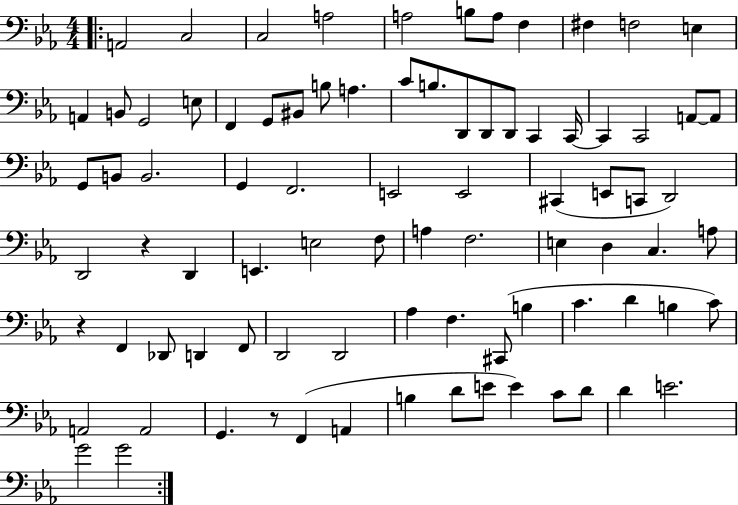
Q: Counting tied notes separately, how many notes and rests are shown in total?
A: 85